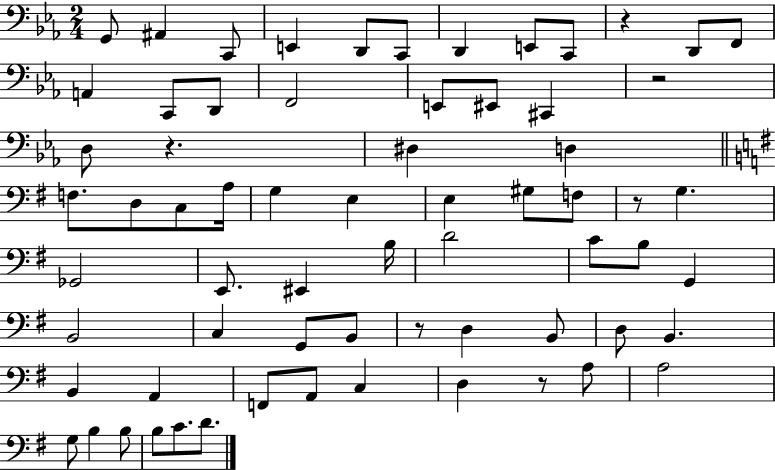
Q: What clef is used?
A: bass